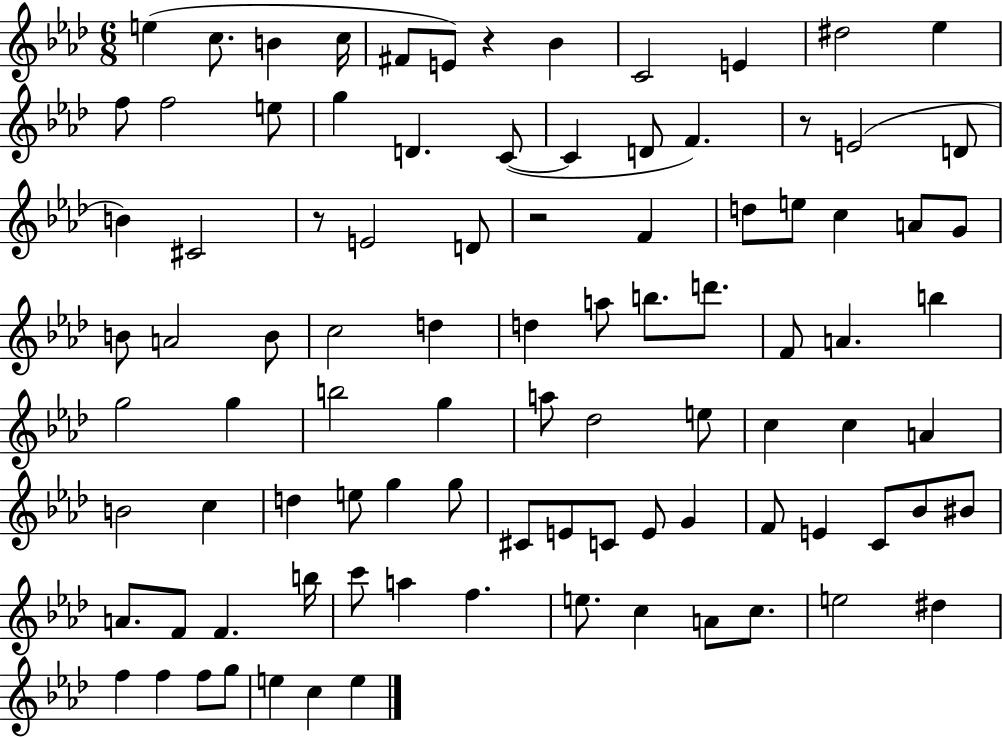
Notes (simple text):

E5/q C5/e. B4/q C5/s F#4/e E4/e R/q Bb4/q C4/h E4/q D#5/h Eb5/q F5/e F5/h E5/e G5/q D4/q. C4/e C4/q D4/e F4/q. R/e E4/h D4/e B4/q C#4/h R/e E4/h D4/e R/h F4/q D5/e E5/e C5/q A4/e G4/e B4/e A4/h B4/e C5/h D5/q D5/q A5/e B5/e. D6/e. F4/e A4/q. B5/q G5/h G5/q B5/h G5/q A5/e Db5/h E5/e C5/q C5/q A4/q B4/h C5/q D5/q E5/e G5/q G5/e C#4/e E4/e C4/e E4/e G4/q F4/e E4/q C4/e Bb4/e B#4/e A4/e. F4/e F4/q. B5/s C6/e A5/q F5/q. E5/e. C5/q A4/e C5/e. E5/h D#5/q F5/q F5/q F5/e G5/e E5/q C5/q E5/q